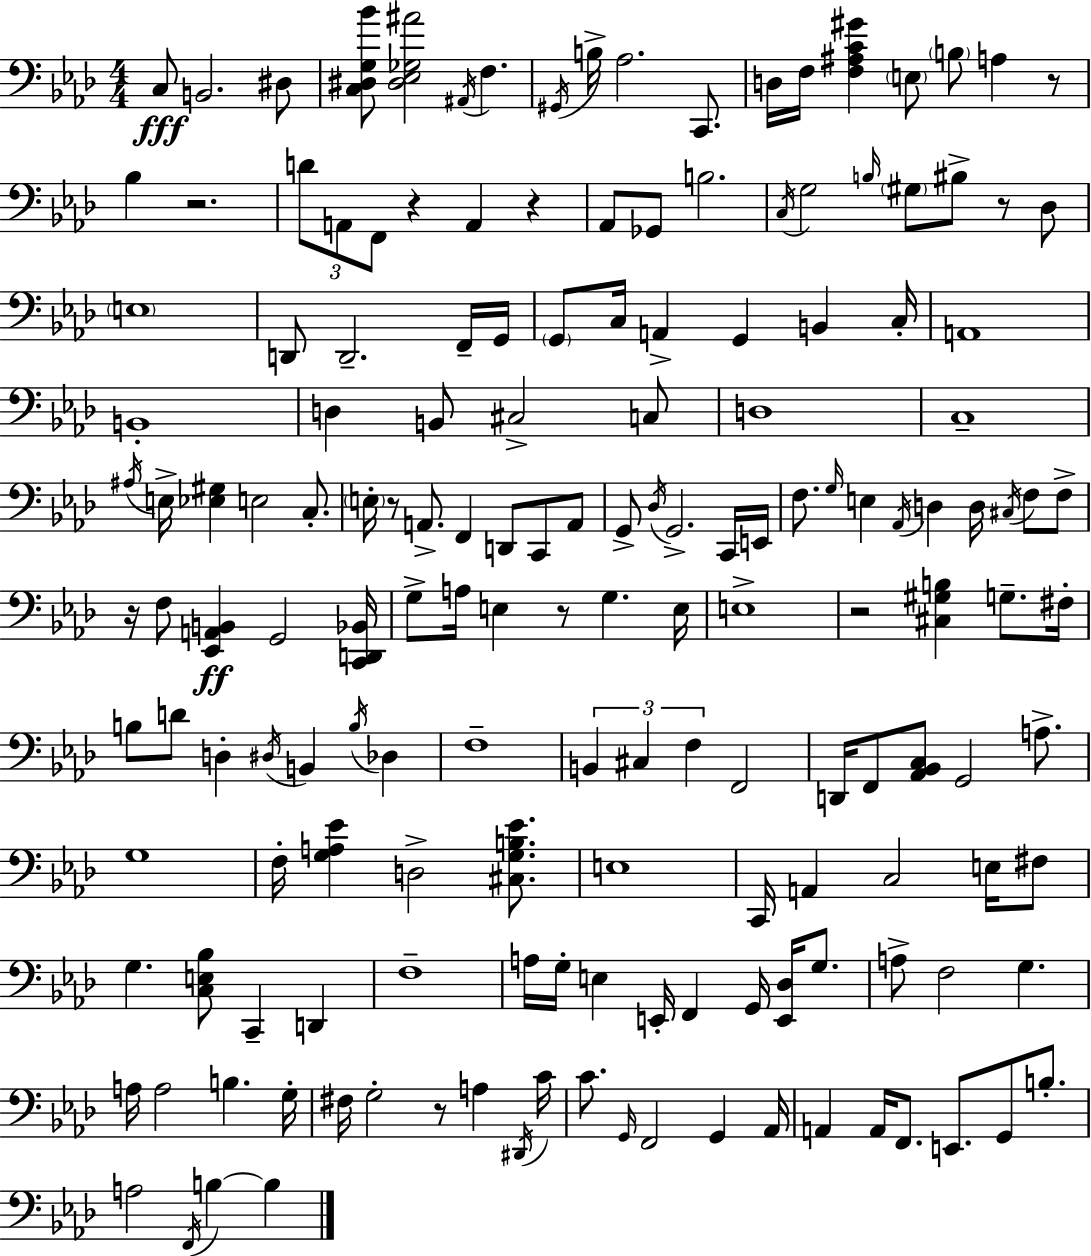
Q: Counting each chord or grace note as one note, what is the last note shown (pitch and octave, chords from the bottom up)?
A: B3